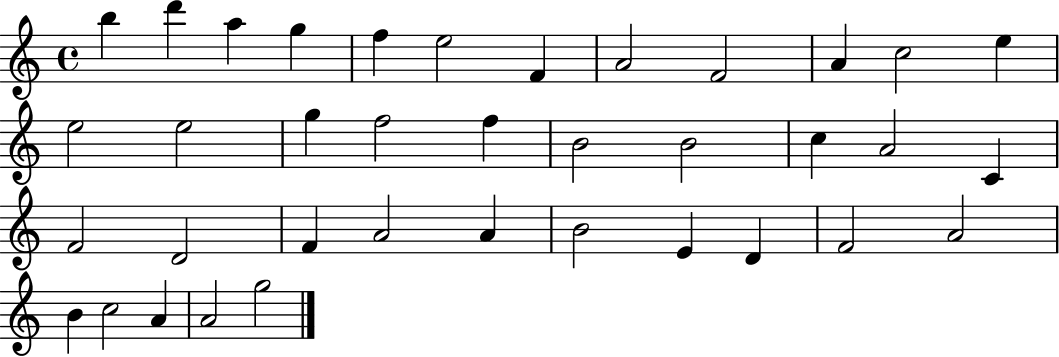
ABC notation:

X:1
T:
M:C
L:1/8
K:C
b2 d'2 a2 g2 | f2 e4 F2 | A4 F4 | A2 c4 e2 |
e4 e4 | g2 f4 f2 | B4 B4 | c2 A4 C2 |
F4 D4 | F2 A4 A2 | B4 E2 D2 | F4 A4 |
B2 c4 A2 | A4 g4 |]